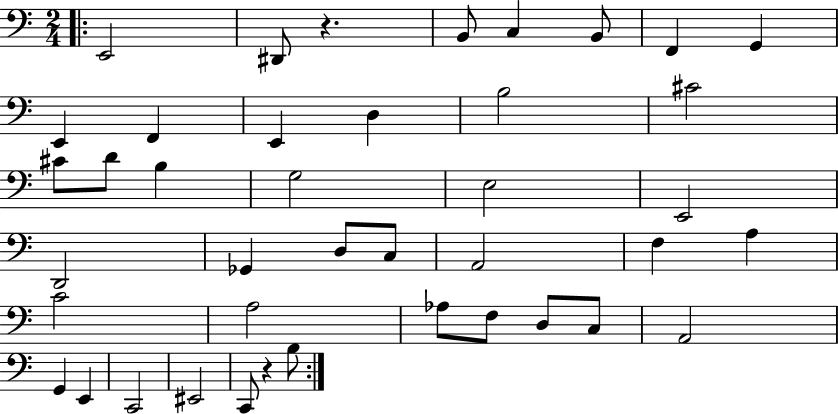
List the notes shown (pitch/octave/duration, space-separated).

E2/h D#2/e R/q. B2/e C3/q B2/e F2/q G2/q E2/q F2/q E2/q D3/q B3/h C#4/h C#4/e D4/e B3/q G3/h E3/h E2/h D2/h Gb2/q D3/e C3/e A2/h F3/q A3/q C4/h A3/h Ab3/e F3/e D3/e C3/e A2/h G2/q E2/q C2/h E#2/h C2/e R/q B3/e